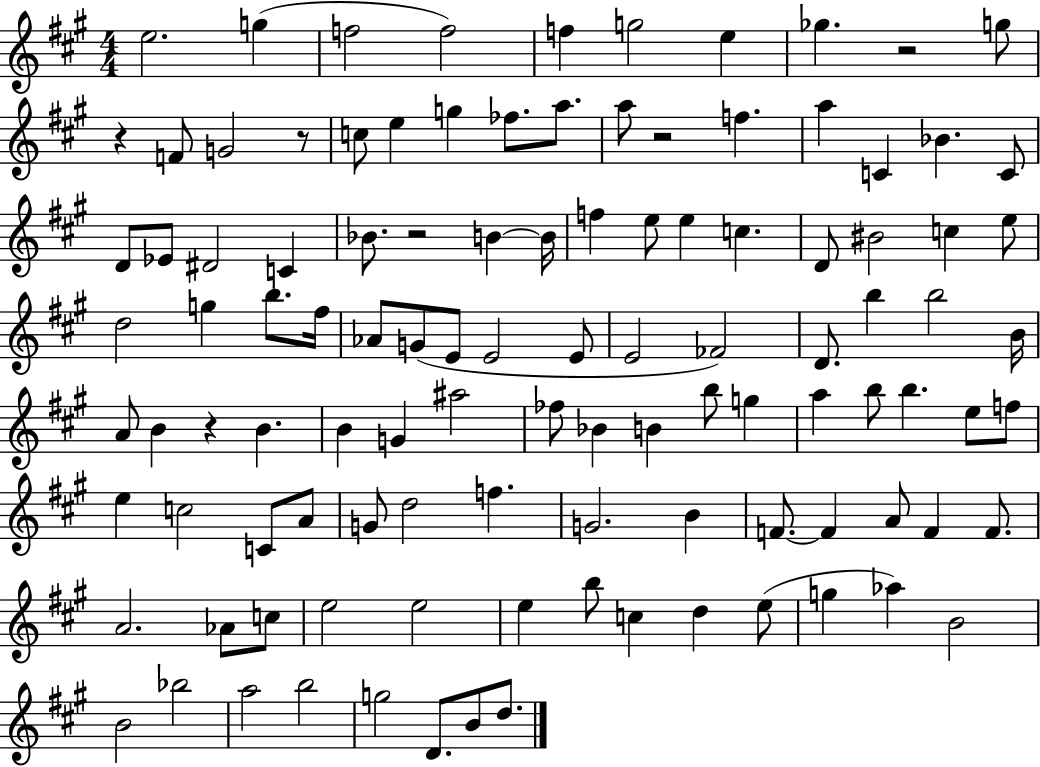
E5/h. G5/q F5/h F5/h F5/q G5/h E5/q Gb5/q. R/h G5/e R/q F4/e G4/h R/e C5/e E5/q G5/q Fb5/e. A5/e. A5/e R/h F5/q. A5/q C4/q Bb4/q. C4/e D4/e Eb4/e D#4/h C4/q Bb4/e. R/h B4/q B4/s F5/q E5/e E5/q C5/q. D4/e B#4/h C5/q E5/e D5/h G5/q B5/e. F#5/s Ab4/e G4/e E4/e E4/h E4/e E4/h Fb4/h D4/e. B5/q B5/h B4/s A4/e B4/q R/q B4/q. B4/q G4/q A#5/h Fb5/e Bb4/q B4/q B5/e G5/q A5/q B5/e B5/q. E5/e F5/e E5/q C5/h C4/e A4/e G4/e D5/h F5/q. G4/h. B4/q F4/e. F4/q A4/e F4/q F4/e. A4/h. Ab4/e C5/e E5/h E5/h E5/q B5/e C5/q D5/q E5/e G5/q Ab5/q B4/h B4/h Bb5/h A5/h B5/h G5/h D4/e. B4/e D5/e.